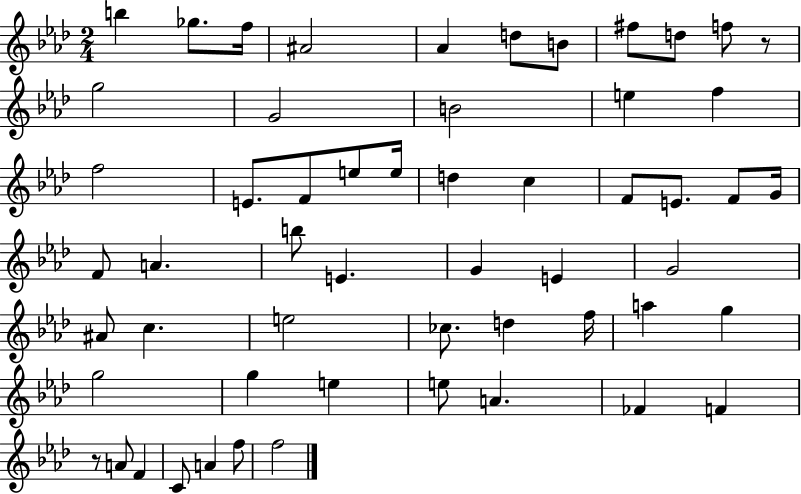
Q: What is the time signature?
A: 2/4